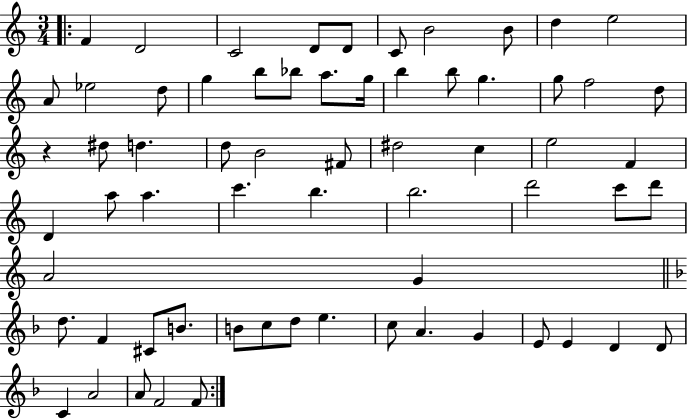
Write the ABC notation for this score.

X:1
T:
M:3/4
L:1/8
K:C
|: F2 D4 | C4 D D | C B4 B | d2 e4 |
A _e4 d | g2 b _b a3/2 g/2 | b2 b g3 | g f4 d |
z2 ^d =d3 | d B4 ^F | ^d4 c2 | e4 F2 |
D2 a a3 | c'3 b3 | b6 | d'4 c' d' |
A4 G2 ||
K:F
d3/2 F2 ^C =B3/2 | =B c d e3 | c A3 G2 | E E2 D2 D |
C2 A4 | A F4 F :|